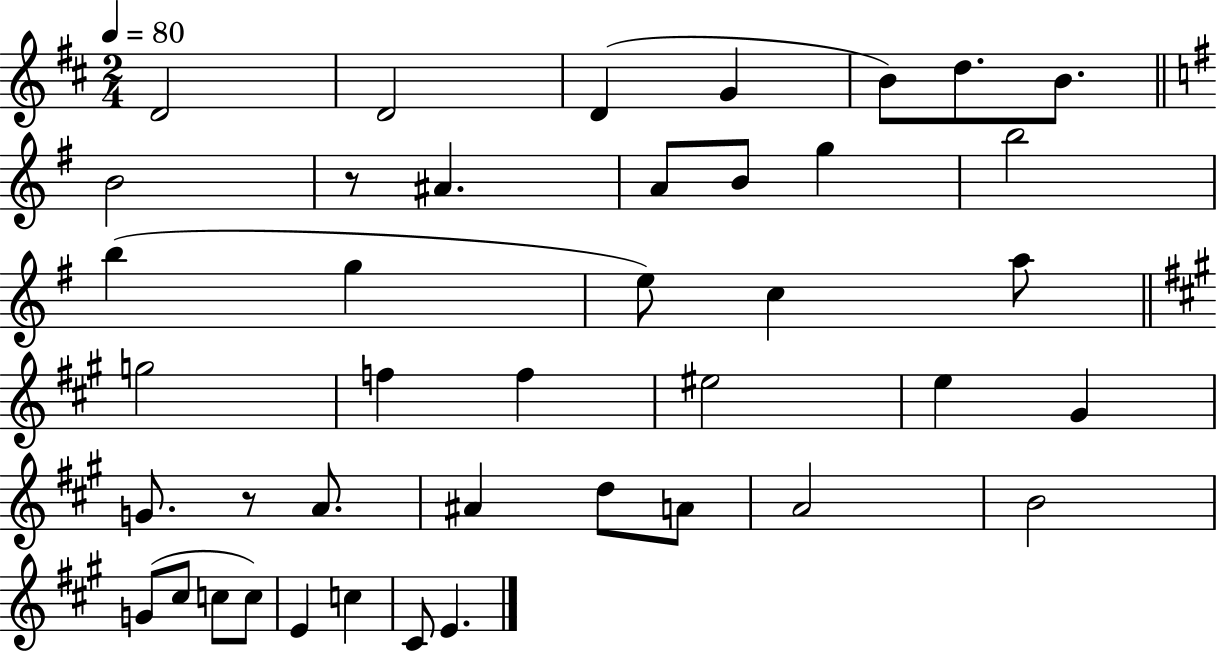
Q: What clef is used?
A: treble